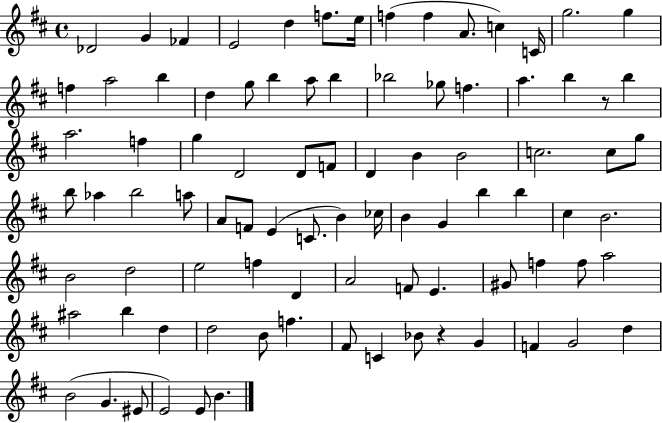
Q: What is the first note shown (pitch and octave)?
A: Db4